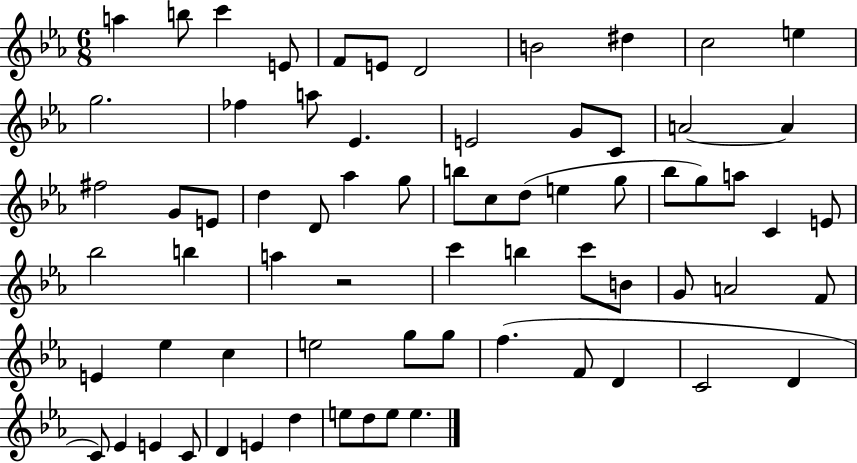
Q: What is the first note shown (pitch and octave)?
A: A5